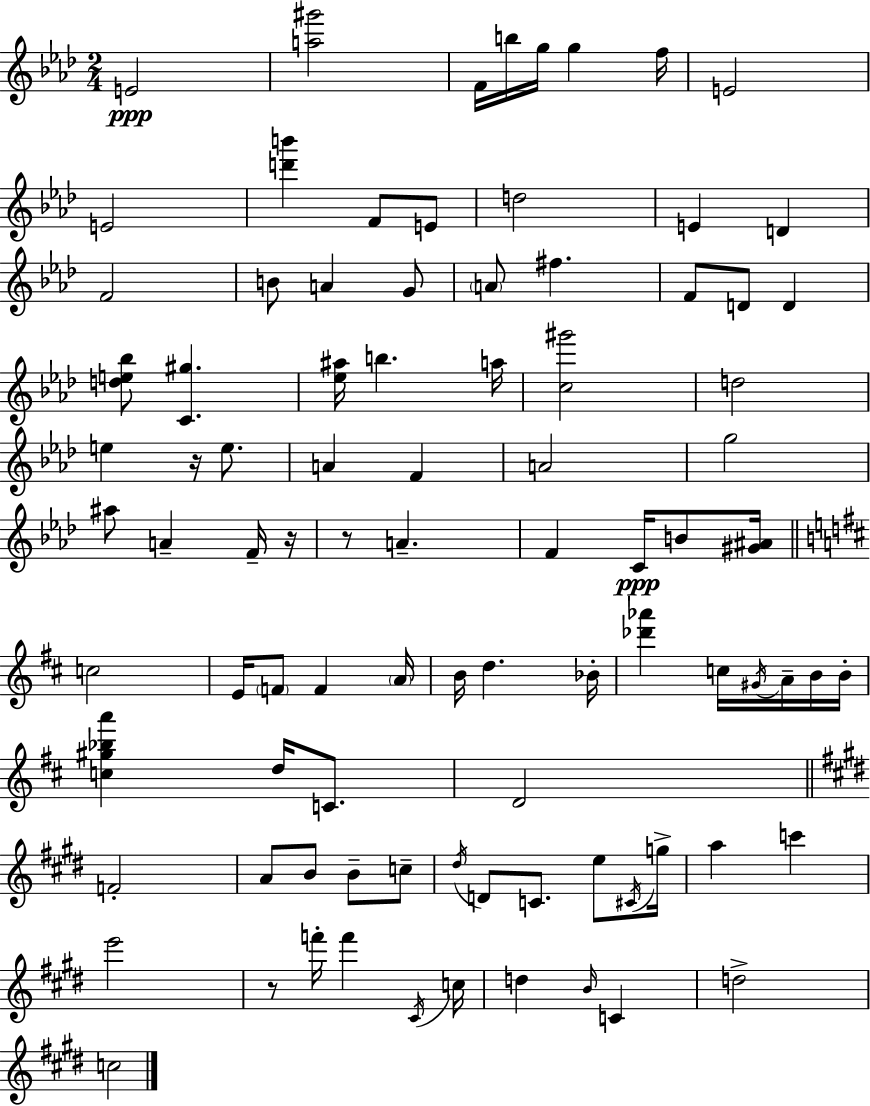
X:1
T:
M:2/4
L:1/8
K:Ab
!ppp!=E4 | [=a^g']4 | F/2 =b/2 g/2 g2 f/2 | =E4 |
=E4 | [=d'=b']2 F =E | =d4 | =E2 =D2 |
F4 | =B =A2 G | =A ^f3 | F =D =D2 |
[=d=eb] [C^g]3 | [e^a]/2 =b3 =a/2 | [c^g']4 | =d4 |
=e2 z/2 =e3/2 | =A2 F2 | =A4 | g4 |
^a !tenuto!=A2 !tenuto!F/2 z/2 | z !tenuto!=A3 | F2 !ppp!C/2 =B [^G^A]/2 ||
K:Bm
=c4 | E/2 =F =F2 A/2 | B/2 d3 ._B/2 | [_d'_a']2 =c/2 {/^G/2} !tenuto!=A/2 B/2 .B/2 |
[=c^g_ba']2 d/2 =C3/2 | D4 ||
K:E
.=F4 | A B !tenuto!B !tenuto!=c | {/d/2} =D =C3/2 e {/^C/2} !accent!=g/2 | a2 =c'2 |
e'4 | z .=f'/2 =f'2 {/C/2} =c/2 | =d2 {B/2} =C2 | !accent!=d4 |
=c4 |]